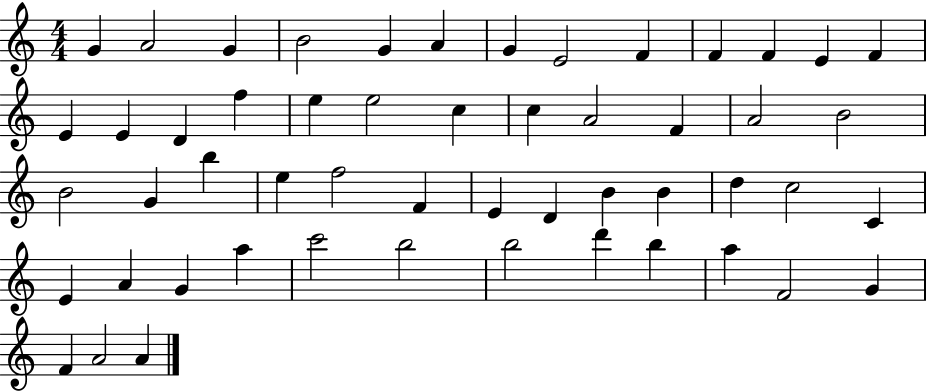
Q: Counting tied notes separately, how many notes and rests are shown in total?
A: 53